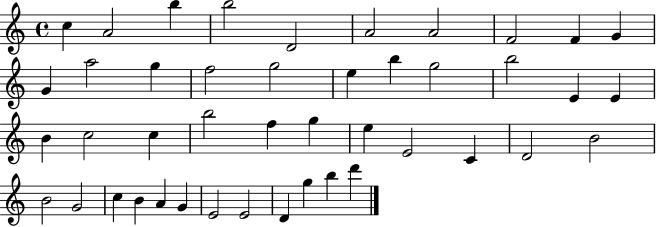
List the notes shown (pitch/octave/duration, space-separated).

C5/q A4/h B5/q B5/h D4/h A4/h A4/h F4/h F4/q G4/q G4/q A5/h G5/q F5/h G5/h E5/q B5/q G5/h B5/h E4/q E4/q B4/q C5/h C5/q B5/h F5/q G5/q E5/q E4/h C4/q D4/h B4/h B4/h G4/h C5/q B4/q A4/q G4/q E4/h E4/h D4/q G5/q B5/q D6/q